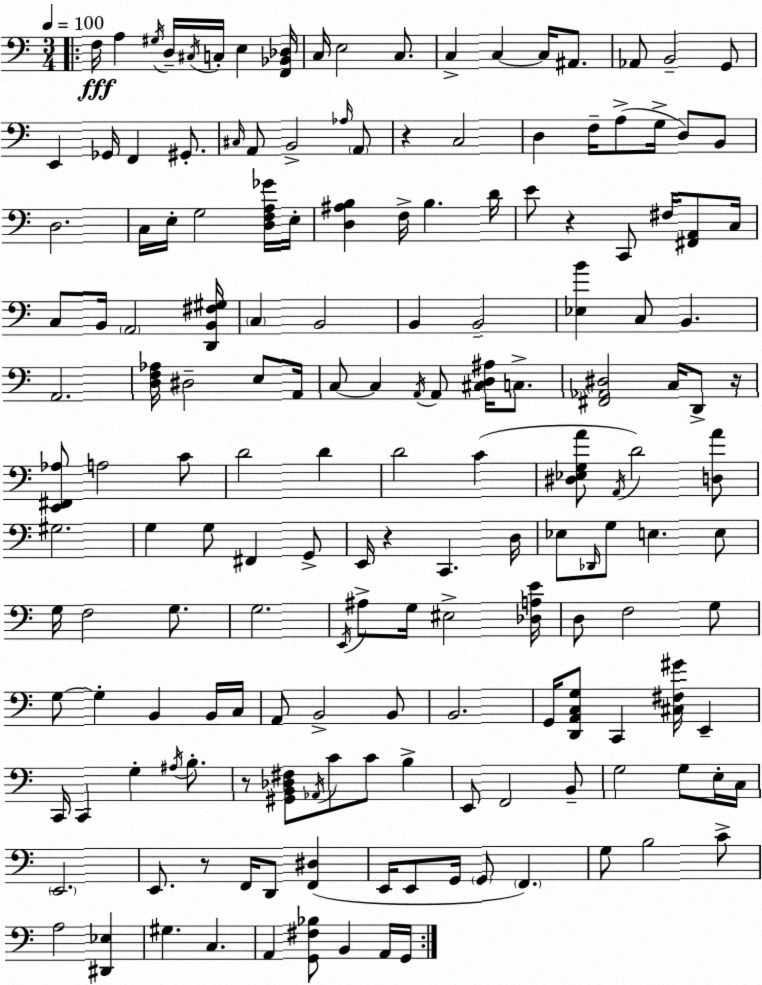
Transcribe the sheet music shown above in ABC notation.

X:1
T:
M:3/4
L:1/8
Q:1/4=100
K:C clef=bass
|: !fff!F,/2 A,2 {/^G,/2} !tenuto!D,/2 {/^C,/2} .=C,/2 E,2 [F,,_B,,_D,]/2 | C,/2 E,4 C,3/2 | !accent!C,2 C,2- C,/2 ^A,,3/2 | _A,, !tenuto!B,,4 G,, |
E,,2 _G,,/2 F,,2 .^G,,3/2 | {^C,/2} A,, !accent!B,,4 {_A,/2} =A,, | z2 C,4 | D,2 !tenuto!F,/2 (!accent!A, !accent!G,/2 D,) B,, |
D,6 | C,/2 .E,/2 G,4 [D,F,A,_G]/2 .E,/2 | [D,^A,B,]2 !accent!F,/2 B,3 D/2 | E z2 C,, ^F,/2 [^F,,A,,] C,/2 |
C, B,,/2 A,,4 [D,,B,,^F,^G,]/2 | C,2 B,,4 | B,,2 !tenuto!B,,4 | [_E,B]2 C, B,,3 |
A,,6 | [D,F,_A,]/2 !tenuto!^D,4 E, =A,,/2 | C,- C,2 {/A,,/2} A,, [^C,D,^A,]/2 !accent!=C,3/2 | [^F,,_A,,^D,]4 C,/2 !accent!=D,, z/2 |
[E,,^F,,_A,] =A,4 C | D4 D2 | D4 (C2 | [^D,_E,G,A] {/A,,/2} =D4) [=D,A] |
^G,6 | G,2 G, ^F,,2 !accent!G,, | E,,/2 z2 C,,3 D,/2 | _E, {_D,,/2} G, =E,3 =E, |
G,/2 F,4 G,3/2 | G,6 | {/E,,/2} !accent!^A, G,/2 !accent!^E,4 [_D,=A,=E]/2 | D, F,4 G, |
G,- .G,2 B,,2 B,,/2 C,/2 | A,, !accent!B,,4 B,, | B,,6 | G,,/2 [D,,A,,C,G,] C,,2 [^C,^F,^G]/2 !tenuto!E,,2 |
C,,/2 C,,2 .G,2 {/^A,/2} .B,3/2 | z [^G,,B,,_D,^F,] {/_A,,/2} C C !accent!B,2 | E,, F,,4 !tenuto!B,, | G,4 G, .E,/2 C,/2 |
E,,6 | E,,3/2 z F,,/2 D,, ([F,,^D,]2 | E,,/2 E,, G,,/2 G,, F,,3) | G, B,4 !accent!C |
A,4 [^D,,_E,]2 | ^G,3 C,3 | A,,2 [G,,^F,_B,] =B,,2 A,,/2 G,,/2 :|